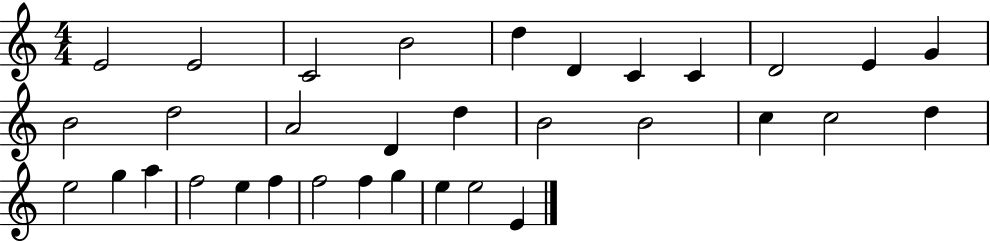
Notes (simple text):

E4/h E4/h C4/h B4/h D5/q D4/q C4/q C4/q D4/h E4/q G4/q B4/h D5/h A4/h D4/q D5/q B4/h B4/h C5/q C5/h D5/q E5/h G5/q A5/q F5/h E5/q F5/q F5/h F5/q G5/q E5/q E5/h E4/q